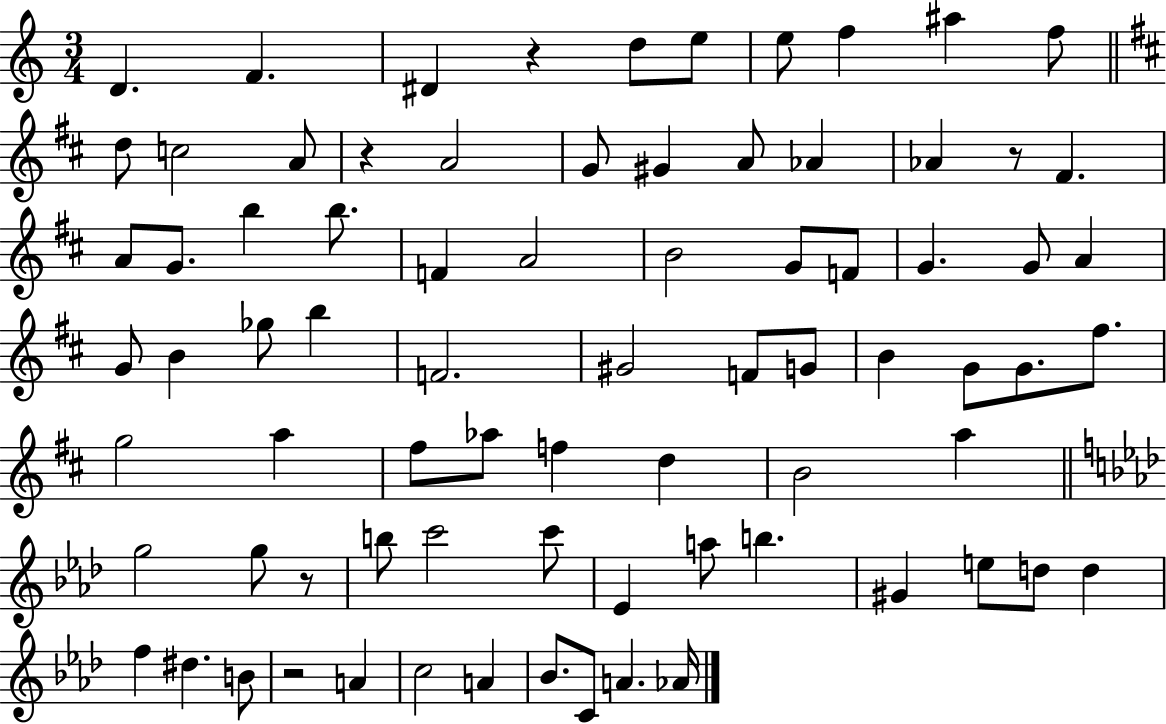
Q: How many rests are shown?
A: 5